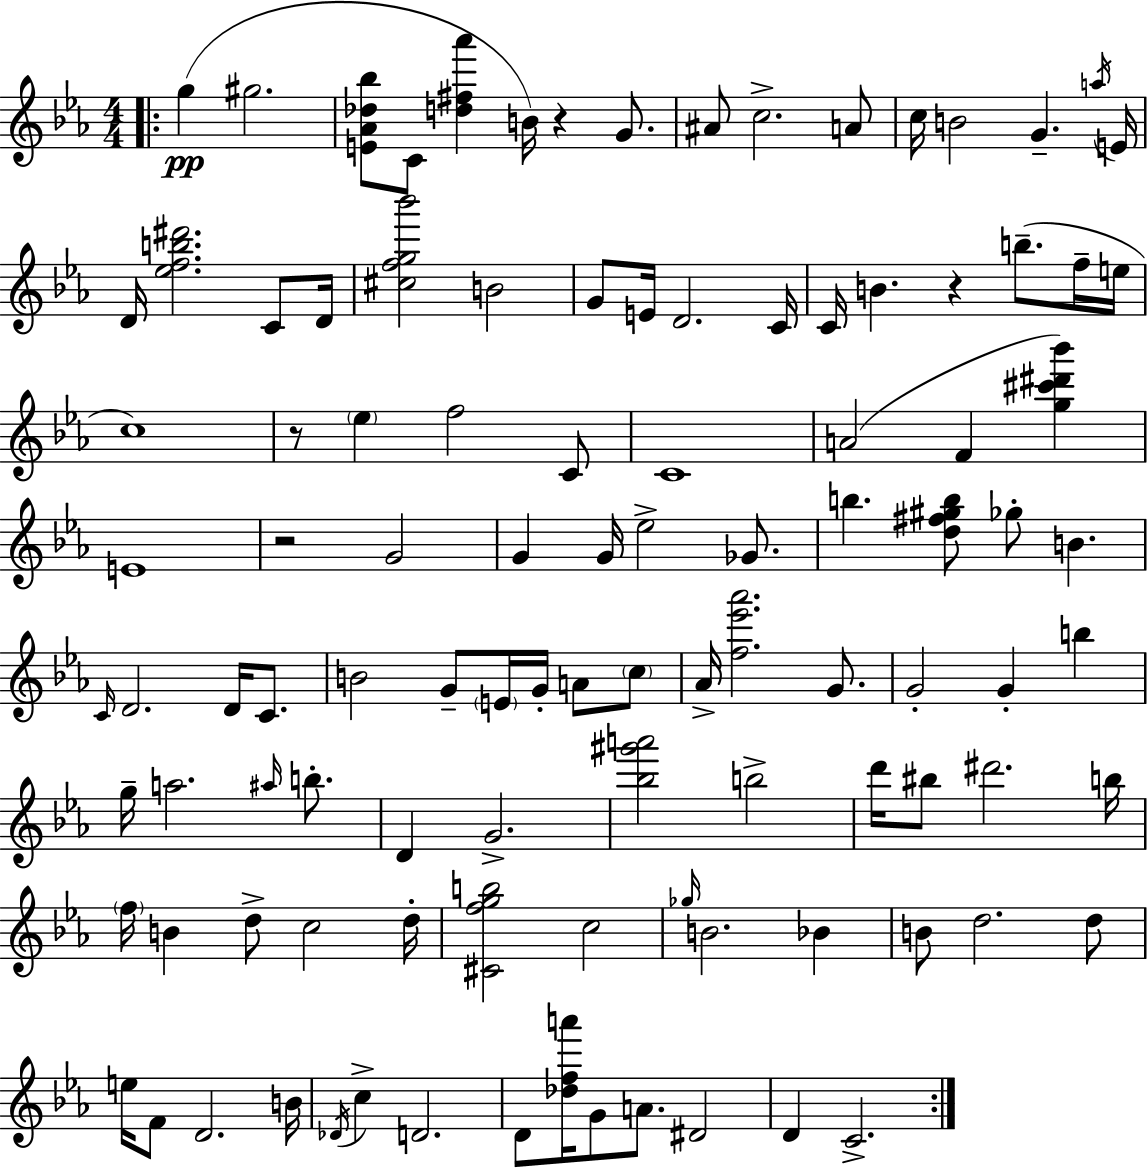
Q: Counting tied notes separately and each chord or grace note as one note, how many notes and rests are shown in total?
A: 107